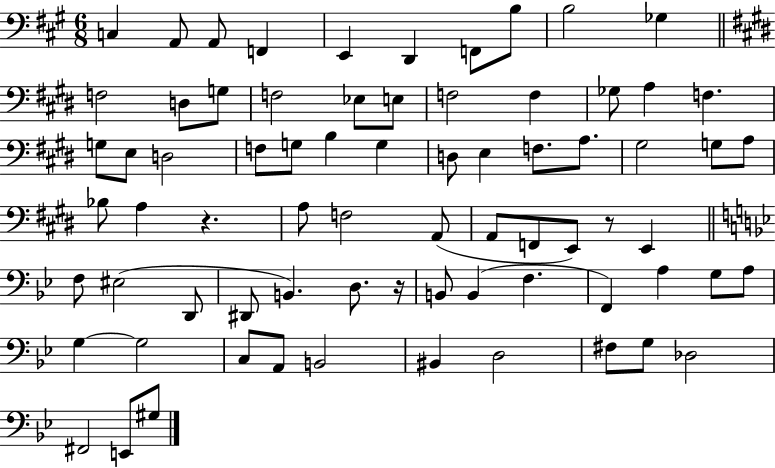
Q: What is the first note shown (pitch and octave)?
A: C3